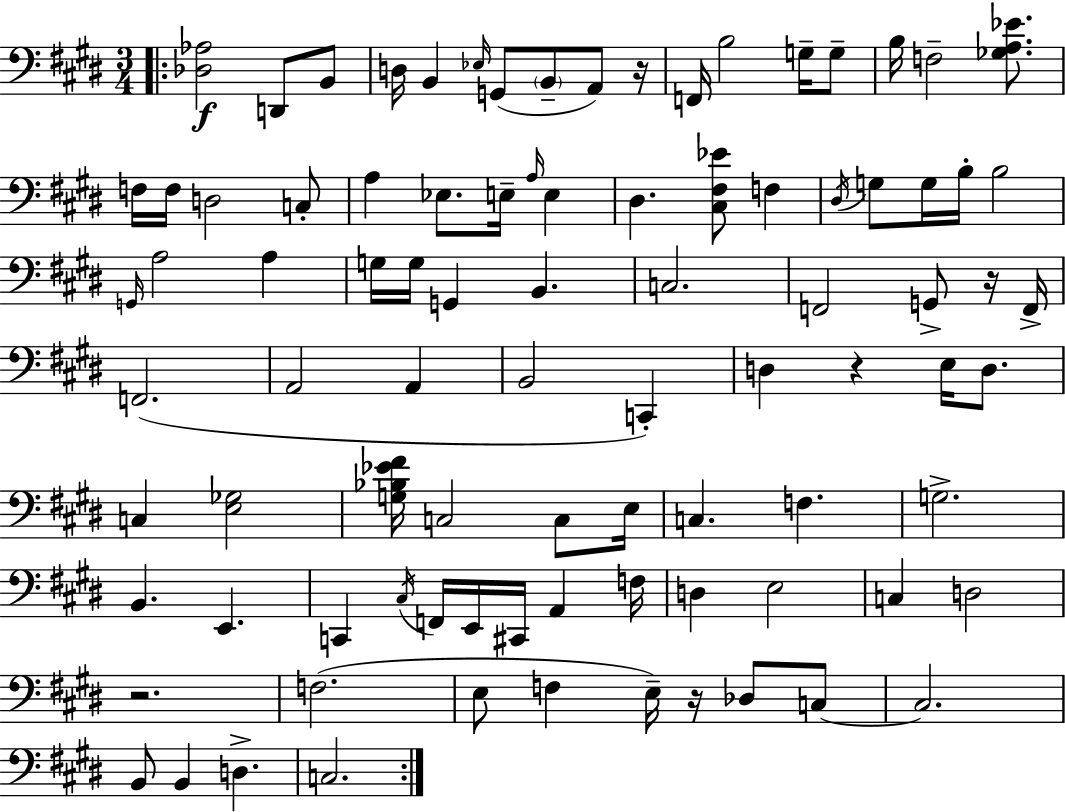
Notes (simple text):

[Db3,Ab3]/h D2/e B2/e D3/s B2/q {Eb3/s} G2/e B2/e A2/e R/s F2/s B3/h G3/s G3/e B3/s F3/h [Gb3,A3,Eb4]/e. F3/s F3/s D3/h C3/e A3/q Eb3/e. E3/s {A3/s} E3/q D#3/q. [C#3,F#3,Eb4]/e F3/q {D#3/s} G3/e G3/s B3/s B3/h {G2/s} A3/h A3/q G3/s G3/s G2/q B2/q. C3/h. F2/h G2/e R/s F2/s F2/h. A2/h A2/q B2/h C2/q D3/q R/q E3/s D3/e. C3/q [E3,Gb3]/h [G3,Bb3,Eb4,F#4]/s C3/h C3/e E3/s C3/q. F3/q. G3/h. B2/q. E2/q. C2/q {C#3/s} F2/s E2/s C#2/s A2/q F3/s D3/q E3/h C3/q D3/h R/h. F3/h. E3/e F3/q E3/s R/s Db3/e C3/e C3/h. B2/e B2/q D3/q. C3/h.